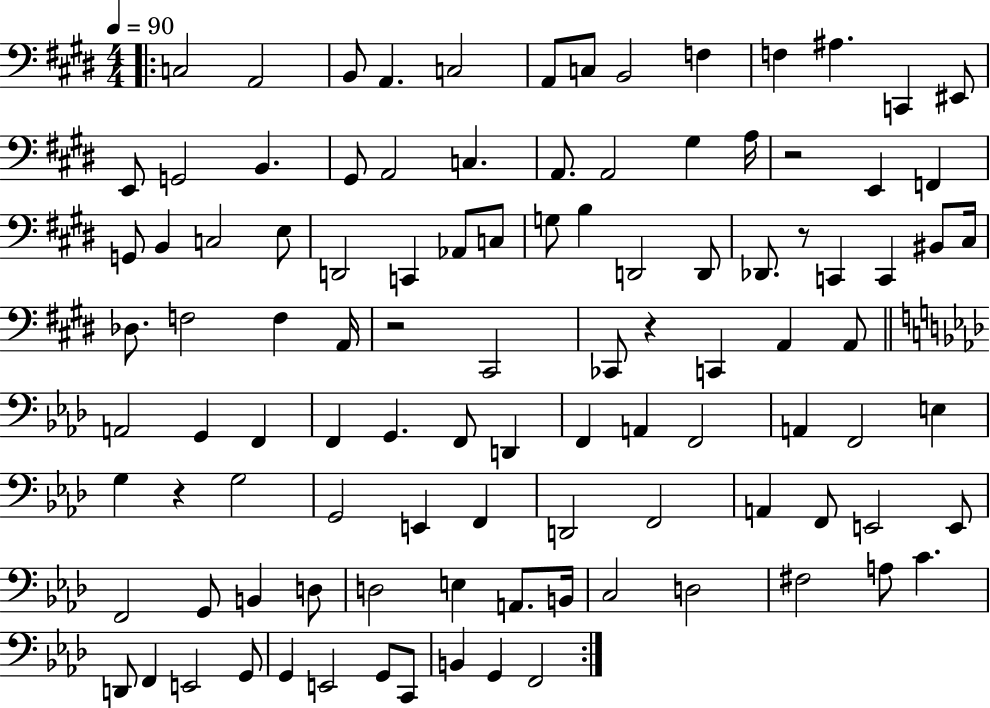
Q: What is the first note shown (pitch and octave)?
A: C3